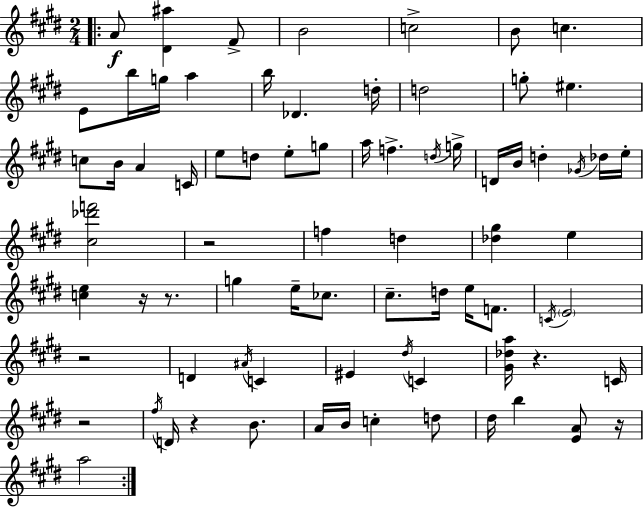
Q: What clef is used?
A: treble